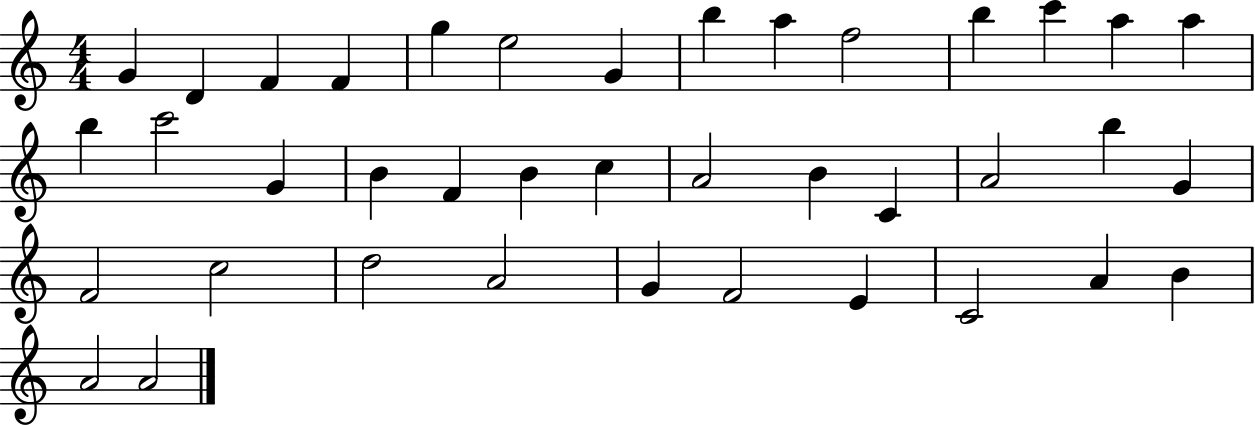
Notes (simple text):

G4/q D4/q F4/q F4/q G5/q E5/h G4/q B5/q A5/q F5/h B5/q C6/q A5/q A5/q B5/q C6/h G4/q B4/q F4/q B4/q C5/q A4/h B4/q C4/q A4/h B5/q G4/q F4/h C5/h D5/h A4/h G4/q F4/h E4/q C4/h A4/q B4/q A4/h A4/h